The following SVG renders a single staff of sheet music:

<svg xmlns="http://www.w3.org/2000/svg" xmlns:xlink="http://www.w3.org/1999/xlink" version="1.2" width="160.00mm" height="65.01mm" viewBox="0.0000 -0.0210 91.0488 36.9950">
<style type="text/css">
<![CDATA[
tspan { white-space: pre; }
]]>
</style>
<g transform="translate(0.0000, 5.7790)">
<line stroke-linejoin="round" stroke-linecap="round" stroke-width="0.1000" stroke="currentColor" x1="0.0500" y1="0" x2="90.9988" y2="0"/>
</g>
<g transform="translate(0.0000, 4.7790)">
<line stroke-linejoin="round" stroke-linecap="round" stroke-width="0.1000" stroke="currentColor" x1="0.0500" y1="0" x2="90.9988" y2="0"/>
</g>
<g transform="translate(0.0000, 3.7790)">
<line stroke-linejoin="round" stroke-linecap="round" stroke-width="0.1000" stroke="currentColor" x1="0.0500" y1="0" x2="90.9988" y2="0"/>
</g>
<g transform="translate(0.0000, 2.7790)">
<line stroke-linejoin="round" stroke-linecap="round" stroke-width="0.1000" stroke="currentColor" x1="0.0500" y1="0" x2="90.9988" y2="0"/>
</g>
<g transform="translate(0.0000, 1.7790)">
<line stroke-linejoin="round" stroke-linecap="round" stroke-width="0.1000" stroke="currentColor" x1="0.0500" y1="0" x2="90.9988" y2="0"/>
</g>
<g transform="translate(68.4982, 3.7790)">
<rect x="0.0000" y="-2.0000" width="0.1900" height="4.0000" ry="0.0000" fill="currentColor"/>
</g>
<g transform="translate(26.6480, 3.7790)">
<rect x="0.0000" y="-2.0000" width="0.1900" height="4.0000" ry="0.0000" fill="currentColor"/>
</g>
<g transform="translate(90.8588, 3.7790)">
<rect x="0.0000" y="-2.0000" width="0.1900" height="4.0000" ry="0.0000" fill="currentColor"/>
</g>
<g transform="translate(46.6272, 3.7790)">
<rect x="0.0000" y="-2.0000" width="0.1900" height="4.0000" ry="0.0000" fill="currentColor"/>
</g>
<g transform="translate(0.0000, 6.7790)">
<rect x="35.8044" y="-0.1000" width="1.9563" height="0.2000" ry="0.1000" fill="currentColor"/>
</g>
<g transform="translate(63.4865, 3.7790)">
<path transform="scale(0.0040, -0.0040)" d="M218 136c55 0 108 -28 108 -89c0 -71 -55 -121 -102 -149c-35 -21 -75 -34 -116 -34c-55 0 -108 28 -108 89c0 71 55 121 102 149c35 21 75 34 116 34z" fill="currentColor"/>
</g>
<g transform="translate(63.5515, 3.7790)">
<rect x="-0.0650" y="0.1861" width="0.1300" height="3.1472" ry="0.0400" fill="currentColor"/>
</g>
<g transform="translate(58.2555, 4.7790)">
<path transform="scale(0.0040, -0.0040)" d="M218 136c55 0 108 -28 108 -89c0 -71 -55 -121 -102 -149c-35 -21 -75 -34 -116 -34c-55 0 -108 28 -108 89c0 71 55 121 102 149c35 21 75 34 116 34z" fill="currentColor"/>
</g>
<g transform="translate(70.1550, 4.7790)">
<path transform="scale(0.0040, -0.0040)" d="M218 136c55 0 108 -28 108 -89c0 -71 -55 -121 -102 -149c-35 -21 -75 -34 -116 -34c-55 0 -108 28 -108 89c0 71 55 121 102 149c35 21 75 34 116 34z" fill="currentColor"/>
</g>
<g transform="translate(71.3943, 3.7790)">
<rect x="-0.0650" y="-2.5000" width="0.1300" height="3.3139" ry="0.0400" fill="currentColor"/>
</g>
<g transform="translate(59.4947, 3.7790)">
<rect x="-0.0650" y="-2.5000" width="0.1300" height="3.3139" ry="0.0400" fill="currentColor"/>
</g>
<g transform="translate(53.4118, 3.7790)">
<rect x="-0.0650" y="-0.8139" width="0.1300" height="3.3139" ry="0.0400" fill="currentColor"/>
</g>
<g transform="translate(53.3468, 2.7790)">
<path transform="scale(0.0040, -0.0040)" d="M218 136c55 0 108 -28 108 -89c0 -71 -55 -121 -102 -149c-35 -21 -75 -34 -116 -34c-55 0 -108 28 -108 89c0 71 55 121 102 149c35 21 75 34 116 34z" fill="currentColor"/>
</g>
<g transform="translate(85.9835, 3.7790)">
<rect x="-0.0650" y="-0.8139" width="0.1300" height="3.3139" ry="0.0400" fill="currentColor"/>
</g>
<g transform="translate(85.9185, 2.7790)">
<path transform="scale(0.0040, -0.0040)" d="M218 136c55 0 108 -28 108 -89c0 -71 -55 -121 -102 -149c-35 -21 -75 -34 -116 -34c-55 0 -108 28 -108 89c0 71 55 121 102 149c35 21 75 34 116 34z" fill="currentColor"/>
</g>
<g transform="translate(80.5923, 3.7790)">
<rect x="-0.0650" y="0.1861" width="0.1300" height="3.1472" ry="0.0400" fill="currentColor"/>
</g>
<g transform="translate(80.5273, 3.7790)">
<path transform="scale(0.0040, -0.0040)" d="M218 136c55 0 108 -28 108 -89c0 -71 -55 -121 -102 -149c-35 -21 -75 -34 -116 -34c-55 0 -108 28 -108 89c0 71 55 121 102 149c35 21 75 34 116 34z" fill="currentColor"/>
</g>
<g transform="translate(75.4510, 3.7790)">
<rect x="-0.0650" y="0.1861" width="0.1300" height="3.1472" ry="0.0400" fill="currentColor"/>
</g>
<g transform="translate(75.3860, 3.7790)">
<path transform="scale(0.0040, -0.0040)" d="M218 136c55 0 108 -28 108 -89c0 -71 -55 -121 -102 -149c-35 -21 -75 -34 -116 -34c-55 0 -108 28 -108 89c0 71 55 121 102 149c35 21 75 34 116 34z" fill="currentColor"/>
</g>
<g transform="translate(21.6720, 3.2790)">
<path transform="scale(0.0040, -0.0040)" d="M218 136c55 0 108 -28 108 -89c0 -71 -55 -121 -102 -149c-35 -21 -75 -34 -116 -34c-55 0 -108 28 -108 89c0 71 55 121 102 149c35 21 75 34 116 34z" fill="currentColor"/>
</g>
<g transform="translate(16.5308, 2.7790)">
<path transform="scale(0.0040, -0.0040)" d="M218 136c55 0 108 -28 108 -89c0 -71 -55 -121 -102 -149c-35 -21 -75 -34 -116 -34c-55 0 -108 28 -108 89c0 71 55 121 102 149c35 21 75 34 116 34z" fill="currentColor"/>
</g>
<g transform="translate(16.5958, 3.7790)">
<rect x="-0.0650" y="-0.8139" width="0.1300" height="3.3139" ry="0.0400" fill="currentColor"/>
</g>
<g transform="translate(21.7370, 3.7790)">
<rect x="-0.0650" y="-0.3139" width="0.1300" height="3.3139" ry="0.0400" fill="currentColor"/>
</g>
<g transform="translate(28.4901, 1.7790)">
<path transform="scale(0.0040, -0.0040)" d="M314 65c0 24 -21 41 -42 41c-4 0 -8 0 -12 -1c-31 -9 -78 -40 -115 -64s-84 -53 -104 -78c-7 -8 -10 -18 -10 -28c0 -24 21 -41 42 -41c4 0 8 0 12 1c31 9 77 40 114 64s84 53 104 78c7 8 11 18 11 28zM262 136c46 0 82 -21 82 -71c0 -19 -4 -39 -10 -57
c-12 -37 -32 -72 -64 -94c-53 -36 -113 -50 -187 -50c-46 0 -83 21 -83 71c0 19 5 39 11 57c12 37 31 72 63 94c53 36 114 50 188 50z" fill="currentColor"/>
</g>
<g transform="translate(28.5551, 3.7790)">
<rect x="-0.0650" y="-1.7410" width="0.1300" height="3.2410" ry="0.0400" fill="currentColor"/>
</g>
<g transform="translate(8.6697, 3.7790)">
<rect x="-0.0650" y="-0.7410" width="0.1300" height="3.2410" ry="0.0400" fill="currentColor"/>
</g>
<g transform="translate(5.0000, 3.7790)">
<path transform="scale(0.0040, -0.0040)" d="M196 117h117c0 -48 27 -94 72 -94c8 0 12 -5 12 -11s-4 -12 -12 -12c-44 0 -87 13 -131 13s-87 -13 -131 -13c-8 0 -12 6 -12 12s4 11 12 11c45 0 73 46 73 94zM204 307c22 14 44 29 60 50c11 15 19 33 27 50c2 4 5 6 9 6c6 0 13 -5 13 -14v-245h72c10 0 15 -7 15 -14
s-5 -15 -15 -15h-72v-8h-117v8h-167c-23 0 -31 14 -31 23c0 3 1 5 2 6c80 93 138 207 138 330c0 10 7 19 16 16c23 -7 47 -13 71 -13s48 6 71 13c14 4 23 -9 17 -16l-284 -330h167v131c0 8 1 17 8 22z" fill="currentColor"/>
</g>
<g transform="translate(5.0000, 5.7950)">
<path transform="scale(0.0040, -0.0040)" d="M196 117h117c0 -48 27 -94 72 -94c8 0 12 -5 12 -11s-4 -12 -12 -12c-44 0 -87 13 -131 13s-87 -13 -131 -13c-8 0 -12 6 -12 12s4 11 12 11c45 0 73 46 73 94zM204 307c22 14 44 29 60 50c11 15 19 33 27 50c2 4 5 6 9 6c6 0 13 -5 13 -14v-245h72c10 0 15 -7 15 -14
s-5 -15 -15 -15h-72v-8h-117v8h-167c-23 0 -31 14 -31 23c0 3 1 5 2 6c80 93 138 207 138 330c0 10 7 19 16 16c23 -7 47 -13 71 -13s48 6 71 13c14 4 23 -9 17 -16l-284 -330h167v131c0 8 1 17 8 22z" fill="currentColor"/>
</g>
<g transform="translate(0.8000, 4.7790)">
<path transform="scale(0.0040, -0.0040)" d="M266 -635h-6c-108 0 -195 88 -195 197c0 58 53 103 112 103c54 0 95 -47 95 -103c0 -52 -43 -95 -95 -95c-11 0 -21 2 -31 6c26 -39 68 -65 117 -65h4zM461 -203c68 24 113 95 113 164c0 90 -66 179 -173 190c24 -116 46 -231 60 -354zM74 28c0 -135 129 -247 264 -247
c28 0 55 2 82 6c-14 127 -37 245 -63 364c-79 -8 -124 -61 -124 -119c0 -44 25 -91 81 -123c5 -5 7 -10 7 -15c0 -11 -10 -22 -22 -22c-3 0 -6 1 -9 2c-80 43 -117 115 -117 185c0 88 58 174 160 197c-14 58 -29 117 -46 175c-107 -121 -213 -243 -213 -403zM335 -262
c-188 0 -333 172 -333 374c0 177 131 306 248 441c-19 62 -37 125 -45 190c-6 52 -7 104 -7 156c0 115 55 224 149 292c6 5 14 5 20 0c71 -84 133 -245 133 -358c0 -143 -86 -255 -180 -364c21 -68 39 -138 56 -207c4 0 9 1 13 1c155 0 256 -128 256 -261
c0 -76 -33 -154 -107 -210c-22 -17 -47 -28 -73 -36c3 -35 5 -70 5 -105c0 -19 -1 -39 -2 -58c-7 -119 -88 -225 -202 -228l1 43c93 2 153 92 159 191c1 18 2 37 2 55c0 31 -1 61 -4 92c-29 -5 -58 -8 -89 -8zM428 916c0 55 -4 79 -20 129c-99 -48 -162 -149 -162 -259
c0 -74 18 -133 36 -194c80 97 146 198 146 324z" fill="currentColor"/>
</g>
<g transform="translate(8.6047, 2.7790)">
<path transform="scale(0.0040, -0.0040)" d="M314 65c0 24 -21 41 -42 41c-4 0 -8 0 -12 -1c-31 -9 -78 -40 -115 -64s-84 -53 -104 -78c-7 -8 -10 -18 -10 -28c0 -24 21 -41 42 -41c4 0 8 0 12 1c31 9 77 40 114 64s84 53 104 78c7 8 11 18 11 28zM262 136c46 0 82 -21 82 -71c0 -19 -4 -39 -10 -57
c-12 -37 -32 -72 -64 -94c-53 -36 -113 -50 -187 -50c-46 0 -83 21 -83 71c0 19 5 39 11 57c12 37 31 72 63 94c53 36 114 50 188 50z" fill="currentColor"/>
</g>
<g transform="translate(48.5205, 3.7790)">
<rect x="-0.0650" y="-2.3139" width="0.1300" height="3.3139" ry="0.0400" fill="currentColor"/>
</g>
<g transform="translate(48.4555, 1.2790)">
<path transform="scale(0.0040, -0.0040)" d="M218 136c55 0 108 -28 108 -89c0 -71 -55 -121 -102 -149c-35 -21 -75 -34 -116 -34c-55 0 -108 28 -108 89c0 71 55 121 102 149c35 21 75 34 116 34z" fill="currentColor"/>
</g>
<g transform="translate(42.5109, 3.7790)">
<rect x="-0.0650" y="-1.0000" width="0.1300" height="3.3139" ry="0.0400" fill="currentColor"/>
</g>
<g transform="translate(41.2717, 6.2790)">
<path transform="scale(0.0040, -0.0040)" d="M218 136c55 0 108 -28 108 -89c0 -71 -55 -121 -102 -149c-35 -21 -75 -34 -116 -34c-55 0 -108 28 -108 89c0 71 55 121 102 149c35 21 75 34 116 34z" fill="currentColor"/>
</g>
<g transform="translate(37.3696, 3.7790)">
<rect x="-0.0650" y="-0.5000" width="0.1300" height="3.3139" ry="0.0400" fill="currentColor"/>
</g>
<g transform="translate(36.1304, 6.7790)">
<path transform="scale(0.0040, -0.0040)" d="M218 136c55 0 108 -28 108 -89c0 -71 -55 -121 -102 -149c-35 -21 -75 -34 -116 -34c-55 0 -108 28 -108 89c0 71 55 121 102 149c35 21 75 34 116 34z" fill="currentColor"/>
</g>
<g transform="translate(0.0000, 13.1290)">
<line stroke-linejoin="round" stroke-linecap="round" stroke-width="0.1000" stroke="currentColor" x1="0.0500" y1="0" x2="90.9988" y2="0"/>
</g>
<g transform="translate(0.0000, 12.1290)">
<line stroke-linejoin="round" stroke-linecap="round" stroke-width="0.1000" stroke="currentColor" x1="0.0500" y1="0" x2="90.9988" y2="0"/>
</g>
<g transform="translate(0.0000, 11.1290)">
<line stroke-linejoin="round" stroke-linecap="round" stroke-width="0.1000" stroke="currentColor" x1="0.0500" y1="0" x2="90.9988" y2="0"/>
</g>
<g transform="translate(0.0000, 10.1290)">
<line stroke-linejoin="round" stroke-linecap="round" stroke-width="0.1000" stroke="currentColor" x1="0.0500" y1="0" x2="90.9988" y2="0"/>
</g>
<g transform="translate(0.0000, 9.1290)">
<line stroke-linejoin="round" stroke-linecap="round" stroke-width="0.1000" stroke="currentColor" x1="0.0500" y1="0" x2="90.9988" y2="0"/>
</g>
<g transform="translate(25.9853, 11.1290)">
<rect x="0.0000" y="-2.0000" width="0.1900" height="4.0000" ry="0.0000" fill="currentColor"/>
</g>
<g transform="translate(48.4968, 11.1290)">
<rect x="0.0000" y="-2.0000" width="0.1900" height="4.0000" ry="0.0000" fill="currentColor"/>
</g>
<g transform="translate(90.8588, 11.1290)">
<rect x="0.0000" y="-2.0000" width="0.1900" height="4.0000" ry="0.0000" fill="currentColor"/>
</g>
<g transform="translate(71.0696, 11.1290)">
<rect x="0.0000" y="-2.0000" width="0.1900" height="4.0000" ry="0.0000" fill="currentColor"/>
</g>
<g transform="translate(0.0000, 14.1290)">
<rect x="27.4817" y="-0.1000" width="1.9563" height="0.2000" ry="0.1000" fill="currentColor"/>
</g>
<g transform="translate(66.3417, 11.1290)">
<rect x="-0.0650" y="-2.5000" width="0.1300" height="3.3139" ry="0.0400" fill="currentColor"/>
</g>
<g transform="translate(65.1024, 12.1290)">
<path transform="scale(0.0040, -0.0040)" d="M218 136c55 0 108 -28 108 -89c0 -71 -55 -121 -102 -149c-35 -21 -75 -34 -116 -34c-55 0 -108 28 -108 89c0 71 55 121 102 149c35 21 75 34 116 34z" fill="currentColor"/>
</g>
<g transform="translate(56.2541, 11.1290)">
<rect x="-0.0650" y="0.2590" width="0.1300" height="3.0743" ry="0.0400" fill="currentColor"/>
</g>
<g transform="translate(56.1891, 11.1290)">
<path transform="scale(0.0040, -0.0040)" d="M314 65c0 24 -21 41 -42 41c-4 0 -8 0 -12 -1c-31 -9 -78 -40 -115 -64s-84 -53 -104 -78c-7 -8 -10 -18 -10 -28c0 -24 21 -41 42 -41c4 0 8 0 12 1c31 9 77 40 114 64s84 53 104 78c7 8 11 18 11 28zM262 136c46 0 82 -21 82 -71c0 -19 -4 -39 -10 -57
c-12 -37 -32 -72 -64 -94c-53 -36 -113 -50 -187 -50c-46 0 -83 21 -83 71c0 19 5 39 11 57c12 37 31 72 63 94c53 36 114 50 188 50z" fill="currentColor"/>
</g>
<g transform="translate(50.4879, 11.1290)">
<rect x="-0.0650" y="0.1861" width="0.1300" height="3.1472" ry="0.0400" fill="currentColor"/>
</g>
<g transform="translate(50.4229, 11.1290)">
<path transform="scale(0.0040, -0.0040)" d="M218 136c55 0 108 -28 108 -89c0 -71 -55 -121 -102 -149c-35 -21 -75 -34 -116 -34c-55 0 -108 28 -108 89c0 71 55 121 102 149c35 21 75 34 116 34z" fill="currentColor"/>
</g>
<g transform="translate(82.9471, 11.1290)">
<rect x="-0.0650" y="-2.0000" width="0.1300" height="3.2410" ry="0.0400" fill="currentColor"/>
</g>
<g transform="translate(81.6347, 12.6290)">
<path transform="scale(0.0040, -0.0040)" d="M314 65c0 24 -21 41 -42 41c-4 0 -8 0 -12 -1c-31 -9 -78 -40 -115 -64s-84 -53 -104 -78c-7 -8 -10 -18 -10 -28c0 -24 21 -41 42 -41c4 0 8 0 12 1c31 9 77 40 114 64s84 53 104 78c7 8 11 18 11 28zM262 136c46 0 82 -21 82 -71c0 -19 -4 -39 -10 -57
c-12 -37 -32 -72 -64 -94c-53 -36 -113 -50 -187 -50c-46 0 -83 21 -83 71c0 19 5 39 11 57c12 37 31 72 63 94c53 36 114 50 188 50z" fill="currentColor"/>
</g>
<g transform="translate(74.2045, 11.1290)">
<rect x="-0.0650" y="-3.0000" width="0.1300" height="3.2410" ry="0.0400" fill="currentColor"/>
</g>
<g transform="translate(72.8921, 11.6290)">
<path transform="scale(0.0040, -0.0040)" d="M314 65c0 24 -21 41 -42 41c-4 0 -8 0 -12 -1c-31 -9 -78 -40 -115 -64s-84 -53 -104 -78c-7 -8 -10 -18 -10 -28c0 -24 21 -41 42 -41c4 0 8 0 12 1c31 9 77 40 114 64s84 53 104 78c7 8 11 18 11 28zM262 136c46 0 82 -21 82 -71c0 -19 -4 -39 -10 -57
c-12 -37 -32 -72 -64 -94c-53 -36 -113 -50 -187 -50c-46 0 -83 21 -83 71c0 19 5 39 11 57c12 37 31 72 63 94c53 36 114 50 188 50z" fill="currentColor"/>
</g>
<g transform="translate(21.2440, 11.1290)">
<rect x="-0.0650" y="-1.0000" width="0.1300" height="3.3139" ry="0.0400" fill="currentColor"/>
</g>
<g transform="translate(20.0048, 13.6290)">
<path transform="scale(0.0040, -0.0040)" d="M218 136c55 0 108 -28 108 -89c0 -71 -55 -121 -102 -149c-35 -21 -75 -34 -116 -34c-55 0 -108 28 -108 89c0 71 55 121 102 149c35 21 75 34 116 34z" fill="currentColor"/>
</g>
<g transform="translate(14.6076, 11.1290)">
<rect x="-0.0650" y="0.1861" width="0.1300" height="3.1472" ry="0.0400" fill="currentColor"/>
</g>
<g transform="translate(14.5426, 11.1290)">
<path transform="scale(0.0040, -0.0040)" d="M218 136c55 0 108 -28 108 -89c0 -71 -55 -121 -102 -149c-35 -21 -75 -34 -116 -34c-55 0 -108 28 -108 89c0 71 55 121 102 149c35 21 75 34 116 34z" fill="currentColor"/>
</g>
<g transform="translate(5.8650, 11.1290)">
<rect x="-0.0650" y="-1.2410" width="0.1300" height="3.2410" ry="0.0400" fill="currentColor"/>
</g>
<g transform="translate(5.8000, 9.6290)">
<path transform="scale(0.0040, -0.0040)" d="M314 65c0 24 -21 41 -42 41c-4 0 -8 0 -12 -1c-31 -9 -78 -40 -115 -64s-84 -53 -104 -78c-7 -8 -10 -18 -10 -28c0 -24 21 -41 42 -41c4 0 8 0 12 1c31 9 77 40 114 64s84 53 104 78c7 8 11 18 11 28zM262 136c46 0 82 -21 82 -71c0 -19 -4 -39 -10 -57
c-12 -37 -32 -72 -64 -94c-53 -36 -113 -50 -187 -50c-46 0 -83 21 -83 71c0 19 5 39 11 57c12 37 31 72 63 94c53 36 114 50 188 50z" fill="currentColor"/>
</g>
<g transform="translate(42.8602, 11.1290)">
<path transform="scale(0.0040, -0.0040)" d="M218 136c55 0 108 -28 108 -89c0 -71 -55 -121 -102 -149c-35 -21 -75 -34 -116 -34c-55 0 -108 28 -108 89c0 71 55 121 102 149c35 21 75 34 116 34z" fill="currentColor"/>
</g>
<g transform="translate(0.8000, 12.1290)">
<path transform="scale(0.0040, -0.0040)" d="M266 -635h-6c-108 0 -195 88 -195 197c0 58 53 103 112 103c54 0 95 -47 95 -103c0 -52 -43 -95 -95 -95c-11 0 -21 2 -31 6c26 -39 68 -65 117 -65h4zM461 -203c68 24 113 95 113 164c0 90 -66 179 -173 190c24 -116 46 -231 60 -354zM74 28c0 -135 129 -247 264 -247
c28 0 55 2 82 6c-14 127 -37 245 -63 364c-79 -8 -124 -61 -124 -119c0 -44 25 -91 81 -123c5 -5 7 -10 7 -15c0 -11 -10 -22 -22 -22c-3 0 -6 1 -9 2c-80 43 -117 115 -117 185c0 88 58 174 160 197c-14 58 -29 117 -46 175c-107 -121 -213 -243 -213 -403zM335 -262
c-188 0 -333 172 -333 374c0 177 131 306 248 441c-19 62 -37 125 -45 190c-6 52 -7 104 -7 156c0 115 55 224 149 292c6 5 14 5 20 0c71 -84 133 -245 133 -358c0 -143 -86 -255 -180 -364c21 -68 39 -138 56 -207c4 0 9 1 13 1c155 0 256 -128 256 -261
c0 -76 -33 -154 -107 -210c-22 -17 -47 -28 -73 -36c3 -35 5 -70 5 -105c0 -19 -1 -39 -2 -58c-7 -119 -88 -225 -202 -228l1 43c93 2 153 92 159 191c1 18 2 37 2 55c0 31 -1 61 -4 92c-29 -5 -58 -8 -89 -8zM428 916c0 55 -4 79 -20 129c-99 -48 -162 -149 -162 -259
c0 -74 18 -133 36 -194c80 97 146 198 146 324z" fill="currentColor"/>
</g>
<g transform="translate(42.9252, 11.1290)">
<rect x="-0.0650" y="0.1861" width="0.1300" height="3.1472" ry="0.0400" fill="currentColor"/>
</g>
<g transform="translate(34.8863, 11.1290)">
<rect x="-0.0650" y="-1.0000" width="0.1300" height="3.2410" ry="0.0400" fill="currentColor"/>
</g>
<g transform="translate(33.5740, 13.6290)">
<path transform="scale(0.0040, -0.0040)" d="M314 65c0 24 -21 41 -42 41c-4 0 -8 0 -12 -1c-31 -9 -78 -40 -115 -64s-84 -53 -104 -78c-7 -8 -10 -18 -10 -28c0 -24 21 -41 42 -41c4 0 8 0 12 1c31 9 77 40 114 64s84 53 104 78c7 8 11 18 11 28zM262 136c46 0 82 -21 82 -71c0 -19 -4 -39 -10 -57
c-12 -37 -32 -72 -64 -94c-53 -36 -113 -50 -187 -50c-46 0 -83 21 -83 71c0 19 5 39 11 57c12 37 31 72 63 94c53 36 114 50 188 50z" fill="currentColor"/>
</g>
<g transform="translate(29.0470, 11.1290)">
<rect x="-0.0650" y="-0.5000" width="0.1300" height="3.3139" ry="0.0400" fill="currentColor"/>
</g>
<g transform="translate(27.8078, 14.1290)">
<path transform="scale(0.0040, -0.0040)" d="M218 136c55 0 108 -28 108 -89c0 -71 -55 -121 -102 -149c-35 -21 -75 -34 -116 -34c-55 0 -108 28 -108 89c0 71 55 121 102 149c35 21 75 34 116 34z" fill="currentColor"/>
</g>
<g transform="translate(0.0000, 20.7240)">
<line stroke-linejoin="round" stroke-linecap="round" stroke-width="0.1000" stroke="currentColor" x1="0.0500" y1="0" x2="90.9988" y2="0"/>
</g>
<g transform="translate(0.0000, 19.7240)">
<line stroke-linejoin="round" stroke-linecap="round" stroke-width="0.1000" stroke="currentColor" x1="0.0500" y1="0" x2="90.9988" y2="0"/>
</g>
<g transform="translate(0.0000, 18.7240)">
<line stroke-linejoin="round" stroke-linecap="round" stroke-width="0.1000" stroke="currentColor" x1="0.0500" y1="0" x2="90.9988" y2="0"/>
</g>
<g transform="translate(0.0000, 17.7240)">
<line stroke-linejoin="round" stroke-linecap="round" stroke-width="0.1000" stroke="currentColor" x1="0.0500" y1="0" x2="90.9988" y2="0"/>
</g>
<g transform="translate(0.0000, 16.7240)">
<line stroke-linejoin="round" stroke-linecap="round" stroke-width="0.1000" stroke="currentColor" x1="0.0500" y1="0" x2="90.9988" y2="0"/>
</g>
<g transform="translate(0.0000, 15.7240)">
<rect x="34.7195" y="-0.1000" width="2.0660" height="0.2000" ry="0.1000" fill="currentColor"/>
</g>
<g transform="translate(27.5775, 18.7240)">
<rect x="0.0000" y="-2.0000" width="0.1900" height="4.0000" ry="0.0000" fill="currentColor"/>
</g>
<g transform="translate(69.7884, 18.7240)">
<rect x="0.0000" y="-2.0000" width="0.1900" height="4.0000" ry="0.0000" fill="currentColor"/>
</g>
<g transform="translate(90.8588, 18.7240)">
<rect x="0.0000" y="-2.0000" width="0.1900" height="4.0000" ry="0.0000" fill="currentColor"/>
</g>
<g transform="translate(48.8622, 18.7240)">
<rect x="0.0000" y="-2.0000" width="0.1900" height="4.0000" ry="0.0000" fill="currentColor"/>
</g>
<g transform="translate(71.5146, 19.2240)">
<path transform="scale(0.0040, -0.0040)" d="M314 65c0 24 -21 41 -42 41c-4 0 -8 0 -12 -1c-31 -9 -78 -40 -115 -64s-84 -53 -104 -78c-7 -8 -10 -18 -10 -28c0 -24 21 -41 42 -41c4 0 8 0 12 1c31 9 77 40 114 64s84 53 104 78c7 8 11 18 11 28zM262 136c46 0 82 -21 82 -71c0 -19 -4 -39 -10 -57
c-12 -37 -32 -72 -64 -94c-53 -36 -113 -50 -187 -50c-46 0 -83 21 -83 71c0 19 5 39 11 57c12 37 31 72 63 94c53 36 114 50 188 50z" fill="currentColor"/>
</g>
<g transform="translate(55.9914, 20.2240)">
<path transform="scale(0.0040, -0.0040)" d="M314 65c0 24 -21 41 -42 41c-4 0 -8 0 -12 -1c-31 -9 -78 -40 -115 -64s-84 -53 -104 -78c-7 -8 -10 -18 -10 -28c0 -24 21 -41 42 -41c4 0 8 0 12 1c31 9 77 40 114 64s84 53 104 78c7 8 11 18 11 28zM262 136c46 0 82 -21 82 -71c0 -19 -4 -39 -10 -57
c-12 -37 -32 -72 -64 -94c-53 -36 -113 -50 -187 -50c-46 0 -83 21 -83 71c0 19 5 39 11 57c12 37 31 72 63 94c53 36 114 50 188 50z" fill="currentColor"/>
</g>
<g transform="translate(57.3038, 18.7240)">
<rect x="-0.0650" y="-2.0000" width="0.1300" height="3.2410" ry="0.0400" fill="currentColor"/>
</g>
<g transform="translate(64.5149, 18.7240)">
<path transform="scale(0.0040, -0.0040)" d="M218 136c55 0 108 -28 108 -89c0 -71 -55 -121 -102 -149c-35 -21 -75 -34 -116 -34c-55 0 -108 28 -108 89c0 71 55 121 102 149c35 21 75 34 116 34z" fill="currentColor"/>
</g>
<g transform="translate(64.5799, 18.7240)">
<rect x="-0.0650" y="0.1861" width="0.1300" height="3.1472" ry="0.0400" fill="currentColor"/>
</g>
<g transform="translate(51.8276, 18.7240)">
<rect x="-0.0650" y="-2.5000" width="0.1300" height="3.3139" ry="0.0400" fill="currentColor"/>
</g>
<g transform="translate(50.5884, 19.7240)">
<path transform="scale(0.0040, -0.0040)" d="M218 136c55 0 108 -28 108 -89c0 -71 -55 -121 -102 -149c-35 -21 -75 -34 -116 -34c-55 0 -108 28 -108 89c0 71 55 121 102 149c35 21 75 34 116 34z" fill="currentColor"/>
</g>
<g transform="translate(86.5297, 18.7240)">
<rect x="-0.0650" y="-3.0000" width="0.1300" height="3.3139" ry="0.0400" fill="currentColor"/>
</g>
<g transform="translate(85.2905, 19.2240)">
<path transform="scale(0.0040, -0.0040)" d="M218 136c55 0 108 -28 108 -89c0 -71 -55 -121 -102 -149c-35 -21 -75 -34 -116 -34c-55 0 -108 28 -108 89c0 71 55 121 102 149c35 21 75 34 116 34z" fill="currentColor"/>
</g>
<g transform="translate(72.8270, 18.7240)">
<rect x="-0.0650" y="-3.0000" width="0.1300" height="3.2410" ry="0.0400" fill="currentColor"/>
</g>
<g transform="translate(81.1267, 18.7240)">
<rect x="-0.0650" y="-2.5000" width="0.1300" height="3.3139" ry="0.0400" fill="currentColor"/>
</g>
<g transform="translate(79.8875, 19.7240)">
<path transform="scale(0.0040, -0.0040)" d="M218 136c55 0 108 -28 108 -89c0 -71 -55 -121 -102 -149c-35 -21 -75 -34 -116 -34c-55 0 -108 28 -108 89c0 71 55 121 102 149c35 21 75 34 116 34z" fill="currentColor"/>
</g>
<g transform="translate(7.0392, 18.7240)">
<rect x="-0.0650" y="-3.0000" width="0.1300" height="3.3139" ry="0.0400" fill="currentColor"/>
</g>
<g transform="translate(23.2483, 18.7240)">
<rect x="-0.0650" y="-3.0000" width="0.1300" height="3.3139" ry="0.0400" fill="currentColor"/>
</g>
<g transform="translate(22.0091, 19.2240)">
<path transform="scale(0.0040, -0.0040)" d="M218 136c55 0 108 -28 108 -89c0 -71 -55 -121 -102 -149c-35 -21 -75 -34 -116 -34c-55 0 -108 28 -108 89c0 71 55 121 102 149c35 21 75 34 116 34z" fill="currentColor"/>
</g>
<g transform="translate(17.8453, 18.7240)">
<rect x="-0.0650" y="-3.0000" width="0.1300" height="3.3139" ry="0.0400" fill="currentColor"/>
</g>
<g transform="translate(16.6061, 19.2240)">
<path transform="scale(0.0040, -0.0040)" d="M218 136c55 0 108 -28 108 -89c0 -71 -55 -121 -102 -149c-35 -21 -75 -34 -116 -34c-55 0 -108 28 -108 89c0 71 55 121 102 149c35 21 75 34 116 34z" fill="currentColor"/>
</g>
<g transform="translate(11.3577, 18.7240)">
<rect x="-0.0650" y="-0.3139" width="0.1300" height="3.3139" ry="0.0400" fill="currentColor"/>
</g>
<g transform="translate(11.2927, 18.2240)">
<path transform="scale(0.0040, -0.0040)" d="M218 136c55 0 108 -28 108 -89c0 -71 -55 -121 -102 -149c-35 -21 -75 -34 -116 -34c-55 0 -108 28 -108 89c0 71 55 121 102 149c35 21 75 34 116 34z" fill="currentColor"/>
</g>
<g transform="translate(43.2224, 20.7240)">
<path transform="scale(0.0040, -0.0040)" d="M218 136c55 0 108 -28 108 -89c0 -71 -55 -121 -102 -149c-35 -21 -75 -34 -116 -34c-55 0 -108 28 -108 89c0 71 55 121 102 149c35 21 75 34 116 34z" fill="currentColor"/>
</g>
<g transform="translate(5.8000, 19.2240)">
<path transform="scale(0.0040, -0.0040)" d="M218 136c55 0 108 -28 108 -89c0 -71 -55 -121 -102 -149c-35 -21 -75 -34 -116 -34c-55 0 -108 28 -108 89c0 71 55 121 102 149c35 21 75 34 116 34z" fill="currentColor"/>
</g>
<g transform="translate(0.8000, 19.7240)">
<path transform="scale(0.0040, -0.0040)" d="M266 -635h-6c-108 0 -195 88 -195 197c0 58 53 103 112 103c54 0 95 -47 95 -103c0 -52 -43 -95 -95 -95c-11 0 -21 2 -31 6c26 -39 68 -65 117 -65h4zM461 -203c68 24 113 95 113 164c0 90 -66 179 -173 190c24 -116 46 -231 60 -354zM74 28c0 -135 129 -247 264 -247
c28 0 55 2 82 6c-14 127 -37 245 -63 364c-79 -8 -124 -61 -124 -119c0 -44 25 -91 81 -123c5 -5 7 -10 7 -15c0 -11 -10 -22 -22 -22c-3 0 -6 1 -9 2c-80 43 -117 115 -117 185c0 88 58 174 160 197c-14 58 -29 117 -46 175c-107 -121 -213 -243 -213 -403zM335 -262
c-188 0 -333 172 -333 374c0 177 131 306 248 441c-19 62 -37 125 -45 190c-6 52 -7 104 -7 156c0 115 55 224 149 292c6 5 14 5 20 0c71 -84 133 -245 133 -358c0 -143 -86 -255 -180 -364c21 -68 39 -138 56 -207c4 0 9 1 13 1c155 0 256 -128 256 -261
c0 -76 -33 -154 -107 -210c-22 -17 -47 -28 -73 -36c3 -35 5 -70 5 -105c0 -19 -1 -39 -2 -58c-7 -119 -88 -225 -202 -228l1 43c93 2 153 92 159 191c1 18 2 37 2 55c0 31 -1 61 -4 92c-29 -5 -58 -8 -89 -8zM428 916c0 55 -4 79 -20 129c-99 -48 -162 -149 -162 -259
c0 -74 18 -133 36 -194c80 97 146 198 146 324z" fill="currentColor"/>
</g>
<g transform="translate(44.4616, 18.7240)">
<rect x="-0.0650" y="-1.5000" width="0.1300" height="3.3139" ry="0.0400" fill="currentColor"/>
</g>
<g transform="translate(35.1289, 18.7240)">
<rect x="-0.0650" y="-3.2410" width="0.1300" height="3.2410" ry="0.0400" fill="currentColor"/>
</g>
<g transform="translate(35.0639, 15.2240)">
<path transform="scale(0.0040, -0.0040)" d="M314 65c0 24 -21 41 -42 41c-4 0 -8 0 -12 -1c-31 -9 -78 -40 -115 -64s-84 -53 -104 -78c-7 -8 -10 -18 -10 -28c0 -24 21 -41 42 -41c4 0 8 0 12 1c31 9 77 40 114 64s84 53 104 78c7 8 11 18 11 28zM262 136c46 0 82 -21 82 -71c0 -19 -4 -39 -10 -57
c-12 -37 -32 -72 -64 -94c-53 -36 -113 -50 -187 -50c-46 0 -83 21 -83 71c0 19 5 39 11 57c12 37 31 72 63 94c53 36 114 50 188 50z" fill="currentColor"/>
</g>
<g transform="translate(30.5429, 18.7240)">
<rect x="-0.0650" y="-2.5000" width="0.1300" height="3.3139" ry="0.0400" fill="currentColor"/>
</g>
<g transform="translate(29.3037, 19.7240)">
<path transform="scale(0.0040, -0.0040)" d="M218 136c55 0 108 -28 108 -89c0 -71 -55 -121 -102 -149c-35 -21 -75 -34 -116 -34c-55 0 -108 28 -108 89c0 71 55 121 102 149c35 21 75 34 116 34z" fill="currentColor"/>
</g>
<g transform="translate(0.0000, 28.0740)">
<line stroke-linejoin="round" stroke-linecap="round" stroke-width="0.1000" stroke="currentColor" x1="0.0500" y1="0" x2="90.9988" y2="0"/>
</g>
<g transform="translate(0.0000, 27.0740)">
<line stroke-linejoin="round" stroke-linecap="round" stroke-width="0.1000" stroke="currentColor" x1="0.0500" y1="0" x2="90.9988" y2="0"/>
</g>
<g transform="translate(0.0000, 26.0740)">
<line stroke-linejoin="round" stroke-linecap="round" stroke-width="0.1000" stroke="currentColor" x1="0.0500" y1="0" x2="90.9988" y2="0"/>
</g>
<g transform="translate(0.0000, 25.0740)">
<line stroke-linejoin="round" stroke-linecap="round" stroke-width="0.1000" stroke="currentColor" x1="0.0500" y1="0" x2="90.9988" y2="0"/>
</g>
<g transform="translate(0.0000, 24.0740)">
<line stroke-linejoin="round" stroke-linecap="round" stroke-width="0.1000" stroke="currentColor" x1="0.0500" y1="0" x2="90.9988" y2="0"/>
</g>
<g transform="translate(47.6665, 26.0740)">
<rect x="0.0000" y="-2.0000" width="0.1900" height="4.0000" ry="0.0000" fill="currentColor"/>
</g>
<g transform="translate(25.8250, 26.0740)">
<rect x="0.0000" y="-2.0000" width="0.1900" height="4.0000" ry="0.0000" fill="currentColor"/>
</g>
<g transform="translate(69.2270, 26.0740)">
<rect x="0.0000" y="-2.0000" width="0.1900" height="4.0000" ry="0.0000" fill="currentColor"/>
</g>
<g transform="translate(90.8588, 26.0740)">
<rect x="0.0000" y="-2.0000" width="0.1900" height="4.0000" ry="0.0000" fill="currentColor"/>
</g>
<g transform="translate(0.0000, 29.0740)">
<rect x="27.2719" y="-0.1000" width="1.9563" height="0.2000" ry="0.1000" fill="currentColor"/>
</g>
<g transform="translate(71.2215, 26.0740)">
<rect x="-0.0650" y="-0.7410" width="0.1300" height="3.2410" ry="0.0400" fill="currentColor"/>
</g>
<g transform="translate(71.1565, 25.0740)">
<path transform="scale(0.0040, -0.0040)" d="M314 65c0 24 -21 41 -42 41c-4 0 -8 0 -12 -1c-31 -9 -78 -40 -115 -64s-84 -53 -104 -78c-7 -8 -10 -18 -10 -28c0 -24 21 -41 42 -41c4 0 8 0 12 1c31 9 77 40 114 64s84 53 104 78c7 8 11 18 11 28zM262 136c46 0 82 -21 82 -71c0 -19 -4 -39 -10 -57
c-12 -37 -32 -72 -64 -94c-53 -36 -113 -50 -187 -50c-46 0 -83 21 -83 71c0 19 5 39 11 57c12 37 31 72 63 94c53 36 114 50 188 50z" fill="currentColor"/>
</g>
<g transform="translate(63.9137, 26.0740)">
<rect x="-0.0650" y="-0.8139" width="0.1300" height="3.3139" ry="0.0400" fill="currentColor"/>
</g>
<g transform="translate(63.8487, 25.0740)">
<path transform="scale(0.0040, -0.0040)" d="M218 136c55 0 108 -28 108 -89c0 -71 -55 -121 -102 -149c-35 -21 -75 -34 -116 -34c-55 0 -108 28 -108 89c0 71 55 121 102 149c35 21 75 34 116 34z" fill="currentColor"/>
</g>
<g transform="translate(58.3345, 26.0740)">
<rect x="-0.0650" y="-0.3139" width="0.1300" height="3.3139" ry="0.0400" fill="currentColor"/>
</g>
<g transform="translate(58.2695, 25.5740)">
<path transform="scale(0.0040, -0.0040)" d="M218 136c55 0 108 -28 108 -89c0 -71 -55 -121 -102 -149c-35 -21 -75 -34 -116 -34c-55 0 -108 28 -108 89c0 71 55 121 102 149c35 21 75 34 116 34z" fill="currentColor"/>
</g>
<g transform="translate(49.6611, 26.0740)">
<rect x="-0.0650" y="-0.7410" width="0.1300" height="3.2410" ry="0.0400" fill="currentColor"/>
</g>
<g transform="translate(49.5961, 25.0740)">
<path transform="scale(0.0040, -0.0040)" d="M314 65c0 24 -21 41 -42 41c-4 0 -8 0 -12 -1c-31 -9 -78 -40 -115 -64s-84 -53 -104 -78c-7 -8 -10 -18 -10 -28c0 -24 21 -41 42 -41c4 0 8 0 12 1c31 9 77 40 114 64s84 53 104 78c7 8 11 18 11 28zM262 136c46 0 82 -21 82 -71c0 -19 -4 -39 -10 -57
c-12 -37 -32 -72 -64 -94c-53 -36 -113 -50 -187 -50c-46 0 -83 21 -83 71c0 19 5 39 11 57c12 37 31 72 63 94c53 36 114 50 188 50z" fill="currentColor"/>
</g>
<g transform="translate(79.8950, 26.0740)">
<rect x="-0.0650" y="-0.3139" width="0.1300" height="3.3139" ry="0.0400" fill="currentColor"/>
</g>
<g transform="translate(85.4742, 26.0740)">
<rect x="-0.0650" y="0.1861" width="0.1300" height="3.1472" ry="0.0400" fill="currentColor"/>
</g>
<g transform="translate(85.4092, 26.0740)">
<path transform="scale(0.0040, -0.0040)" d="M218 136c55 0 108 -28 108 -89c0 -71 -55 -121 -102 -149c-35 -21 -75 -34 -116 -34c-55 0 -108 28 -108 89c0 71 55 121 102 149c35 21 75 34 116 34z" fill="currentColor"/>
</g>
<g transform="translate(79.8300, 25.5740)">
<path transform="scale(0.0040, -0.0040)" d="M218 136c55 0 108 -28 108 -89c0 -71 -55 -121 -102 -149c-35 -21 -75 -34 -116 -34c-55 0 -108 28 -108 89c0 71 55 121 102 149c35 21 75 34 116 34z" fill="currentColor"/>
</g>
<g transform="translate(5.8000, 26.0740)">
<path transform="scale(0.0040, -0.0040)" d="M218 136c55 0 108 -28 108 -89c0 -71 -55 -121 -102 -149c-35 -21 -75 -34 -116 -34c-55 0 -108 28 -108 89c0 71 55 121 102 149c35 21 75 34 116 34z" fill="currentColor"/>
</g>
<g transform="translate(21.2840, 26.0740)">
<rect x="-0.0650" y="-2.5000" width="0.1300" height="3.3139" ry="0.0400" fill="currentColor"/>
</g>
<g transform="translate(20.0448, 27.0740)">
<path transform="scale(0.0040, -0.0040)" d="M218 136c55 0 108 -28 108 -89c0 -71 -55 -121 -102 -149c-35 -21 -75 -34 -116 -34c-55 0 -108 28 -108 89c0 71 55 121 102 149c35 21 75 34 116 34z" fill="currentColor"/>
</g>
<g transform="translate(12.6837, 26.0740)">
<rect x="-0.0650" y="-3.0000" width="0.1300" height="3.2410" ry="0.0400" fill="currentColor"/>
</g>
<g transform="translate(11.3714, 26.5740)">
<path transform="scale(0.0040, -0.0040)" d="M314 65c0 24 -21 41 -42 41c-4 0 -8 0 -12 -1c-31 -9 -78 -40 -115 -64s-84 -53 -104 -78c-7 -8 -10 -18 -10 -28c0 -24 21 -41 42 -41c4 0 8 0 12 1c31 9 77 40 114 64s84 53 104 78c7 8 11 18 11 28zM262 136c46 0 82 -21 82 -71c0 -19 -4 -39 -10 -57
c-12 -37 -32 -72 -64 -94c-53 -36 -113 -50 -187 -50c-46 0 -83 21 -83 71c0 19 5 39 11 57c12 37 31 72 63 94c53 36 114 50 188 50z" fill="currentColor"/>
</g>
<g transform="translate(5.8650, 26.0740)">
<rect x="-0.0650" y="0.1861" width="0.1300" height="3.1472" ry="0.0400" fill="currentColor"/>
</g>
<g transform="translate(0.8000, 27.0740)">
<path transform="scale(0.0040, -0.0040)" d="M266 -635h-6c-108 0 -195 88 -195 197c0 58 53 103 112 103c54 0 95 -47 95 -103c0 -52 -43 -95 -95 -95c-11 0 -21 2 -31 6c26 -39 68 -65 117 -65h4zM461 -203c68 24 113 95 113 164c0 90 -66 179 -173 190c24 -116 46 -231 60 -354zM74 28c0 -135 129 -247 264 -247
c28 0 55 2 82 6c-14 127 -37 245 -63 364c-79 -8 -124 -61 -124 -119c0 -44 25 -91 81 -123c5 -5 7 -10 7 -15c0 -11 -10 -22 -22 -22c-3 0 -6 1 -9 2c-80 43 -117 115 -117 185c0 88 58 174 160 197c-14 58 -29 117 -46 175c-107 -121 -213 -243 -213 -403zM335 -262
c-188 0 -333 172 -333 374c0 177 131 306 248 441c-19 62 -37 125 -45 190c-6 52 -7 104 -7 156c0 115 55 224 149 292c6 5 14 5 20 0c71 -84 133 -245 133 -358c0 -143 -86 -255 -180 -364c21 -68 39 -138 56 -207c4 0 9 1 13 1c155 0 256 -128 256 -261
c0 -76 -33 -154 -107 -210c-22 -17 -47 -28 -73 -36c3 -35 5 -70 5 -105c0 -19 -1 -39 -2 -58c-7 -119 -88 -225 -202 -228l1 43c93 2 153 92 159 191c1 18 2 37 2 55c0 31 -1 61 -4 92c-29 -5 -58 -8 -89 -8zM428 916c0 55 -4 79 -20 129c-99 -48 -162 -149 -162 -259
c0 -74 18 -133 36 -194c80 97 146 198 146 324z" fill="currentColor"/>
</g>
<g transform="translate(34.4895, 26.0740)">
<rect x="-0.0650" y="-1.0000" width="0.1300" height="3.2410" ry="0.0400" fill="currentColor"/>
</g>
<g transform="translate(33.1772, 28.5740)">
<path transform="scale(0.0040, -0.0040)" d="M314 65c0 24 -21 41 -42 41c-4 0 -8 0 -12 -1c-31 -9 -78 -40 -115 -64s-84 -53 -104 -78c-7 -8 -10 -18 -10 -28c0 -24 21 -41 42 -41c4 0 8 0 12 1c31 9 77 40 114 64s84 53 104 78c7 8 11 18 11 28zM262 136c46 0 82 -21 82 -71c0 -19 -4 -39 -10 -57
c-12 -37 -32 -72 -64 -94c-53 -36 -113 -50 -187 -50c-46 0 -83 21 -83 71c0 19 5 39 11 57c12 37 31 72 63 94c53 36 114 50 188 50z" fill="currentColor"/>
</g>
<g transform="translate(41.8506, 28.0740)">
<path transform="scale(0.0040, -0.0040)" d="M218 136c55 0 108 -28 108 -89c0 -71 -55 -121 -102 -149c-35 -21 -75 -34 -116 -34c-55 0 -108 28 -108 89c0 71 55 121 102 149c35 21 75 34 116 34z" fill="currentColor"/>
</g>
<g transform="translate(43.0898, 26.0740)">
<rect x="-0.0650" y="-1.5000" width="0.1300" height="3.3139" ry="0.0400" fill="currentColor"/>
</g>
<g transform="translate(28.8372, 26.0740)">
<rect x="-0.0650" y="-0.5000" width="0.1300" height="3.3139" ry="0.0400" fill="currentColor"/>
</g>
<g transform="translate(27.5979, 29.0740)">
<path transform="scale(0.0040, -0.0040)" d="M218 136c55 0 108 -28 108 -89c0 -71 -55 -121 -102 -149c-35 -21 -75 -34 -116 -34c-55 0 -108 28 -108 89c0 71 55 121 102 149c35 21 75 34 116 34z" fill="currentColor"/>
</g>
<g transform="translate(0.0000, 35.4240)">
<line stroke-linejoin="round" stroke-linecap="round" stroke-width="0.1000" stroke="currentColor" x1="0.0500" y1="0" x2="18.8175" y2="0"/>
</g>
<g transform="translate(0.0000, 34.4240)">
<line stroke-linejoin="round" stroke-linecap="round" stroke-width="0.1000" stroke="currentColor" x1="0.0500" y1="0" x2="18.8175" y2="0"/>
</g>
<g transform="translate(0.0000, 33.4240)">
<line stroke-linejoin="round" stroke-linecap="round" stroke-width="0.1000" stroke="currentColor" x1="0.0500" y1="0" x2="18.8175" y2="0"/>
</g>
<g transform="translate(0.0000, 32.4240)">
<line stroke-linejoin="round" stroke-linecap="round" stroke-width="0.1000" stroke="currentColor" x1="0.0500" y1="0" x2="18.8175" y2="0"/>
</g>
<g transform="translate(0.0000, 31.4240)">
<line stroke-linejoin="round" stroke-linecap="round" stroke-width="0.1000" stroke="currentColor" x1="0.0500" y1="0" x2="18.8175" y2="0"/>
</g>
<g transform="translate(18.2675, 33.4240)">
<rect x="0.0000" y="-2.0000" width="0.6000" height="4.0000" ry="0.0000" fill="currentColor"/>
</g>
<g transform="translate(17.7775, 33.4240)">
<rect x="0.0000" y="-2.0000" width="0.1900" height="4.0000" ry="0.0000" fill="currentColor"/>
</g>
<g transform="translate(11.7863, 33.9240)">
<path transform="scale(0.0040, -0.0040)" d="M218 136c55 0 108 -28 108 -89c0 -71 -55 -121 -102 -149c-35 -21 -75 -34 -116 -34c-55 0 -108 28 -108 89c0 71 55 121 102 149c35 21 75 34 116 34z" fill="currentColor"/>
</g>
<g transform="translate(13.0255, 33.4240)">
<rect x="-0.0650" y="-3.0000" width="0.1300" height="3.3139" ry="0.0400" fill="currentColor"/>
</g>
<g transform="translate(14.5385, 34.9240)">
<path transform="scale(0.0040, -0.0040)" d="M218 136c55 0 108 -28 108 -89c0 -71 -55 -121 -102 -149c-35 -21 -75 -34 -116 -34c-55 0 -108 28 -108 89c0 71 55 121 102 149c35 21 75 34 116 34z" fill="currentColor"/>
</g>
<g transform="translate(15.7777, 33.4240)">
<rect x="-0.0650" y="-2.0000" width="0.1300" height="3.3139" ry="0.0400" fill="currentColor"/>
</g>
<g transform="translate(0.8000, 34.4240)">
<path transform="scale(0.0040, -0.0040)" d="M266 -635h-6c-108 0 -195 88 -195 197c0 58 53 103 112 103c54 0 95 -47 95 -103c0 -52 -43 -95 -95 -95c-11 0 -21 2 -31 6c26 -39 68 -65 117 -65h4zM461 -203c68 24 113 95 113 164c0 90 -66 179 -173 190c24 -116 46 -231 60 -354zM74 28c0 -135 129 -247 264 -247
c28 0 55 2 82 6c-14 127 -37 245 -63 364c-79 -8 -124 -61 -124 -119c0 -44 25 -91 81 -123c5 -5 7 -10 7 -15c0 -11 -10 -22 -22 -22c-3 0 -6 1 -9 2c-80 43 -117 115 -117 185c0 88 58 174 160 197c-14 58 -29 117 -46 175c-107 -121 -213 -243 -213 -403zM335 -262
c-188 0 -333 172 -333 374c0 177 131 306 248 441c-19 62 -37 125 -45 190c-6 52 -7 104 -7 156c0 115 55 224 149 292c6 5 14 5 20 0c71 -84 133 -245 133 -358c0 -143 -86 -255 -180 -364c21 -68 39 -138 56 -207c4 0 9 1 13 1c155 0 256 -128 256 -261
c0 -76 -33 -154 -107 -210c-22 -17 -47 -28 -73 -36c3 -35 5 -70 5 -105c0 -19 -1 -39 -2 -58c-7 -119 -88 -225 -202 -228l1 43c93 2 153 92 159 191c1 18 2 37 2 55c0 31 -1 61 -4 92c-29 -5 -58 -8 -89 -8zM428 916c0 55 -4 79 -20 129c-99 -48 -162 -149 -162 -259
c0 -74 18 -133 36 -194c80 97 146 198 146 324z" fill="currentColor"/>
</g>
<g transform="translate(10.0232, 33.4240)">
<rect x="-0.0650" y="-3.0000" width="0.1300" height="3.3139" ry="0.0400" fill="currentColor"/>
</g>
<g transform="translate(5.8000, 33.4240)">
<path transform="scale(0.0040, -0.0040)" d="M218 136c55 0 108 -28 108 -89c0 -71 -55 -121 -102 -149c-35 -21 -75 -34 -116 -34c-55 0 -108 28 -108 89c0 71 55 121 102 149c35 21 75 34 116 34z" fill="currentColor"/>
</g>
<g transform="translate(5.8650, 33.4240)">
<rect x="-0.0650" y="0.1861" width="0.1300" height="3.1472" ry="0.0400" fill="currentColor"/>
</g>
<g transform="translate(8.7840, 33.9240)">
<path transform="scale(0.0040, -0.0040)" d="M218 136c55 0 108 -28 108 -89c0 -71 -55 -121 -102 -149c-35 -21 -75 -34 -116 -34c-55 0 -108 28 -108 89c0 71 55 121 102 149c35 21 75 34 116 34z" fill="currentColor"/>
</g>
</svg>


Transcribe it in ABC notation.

X:1
T:
M:4/4
L:1/8
K:C
d4 d2 c2 | f4 C2 D2 | g2 d2 G2 B2 | G2 B2 B2 d2 |
e4 B2 D2 | C2 D4 B2 | B2 B4 G2 | A4 F4 |
A2 c2 A2 A2 | G2 b4 E2 | G2 F4 B2 | A4 G2 A2 |
B2 A4 G2 | C2 D4 E2 | d4 c2 d2 | d4 c2 B2 |
B2 A2 A2 F2 |]